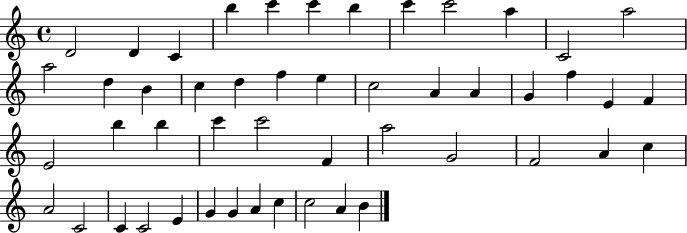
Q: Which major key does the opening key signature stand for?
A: C major